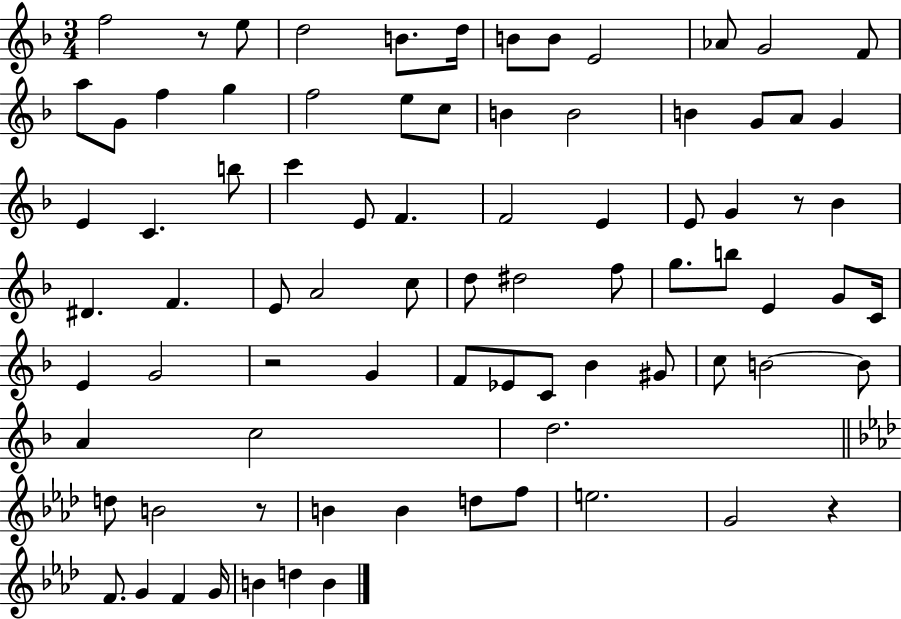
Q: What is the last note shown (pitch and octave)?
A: B4